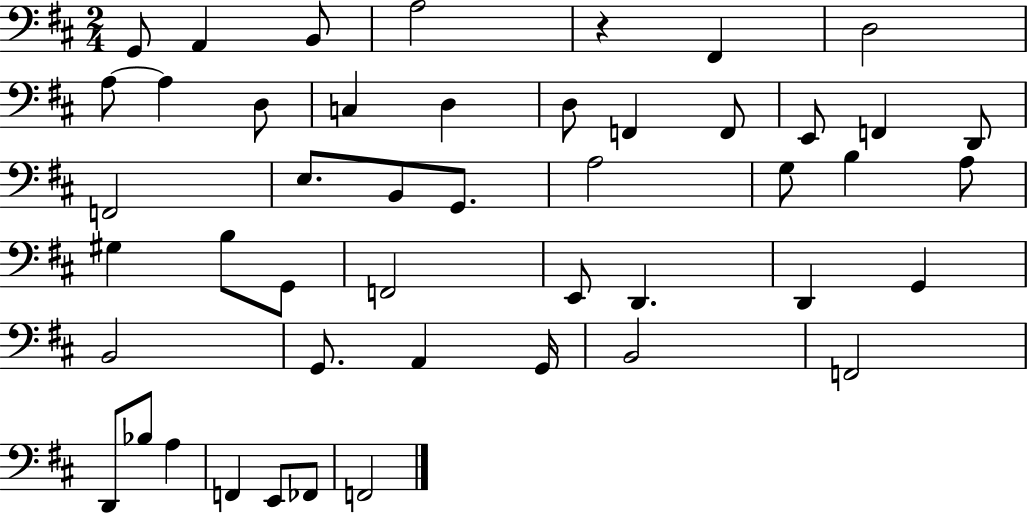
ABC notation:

X:1
T:
M:2/4
L:1/8
K:D clef=bass
G,, A,,2 B,, | A,4 | z2 F,,2 | D,4 |
A,- A,2 D, | =C,2 D,2 | D, =F,,2 =F,, | E,, =F,,2 D,, |
=F,,4 | E,3/2 B,, G,,3/2 | A,4 | G, B,2 A, |
^G,2 B, =G,, | =F,,4 | E,, D,,3 | D,,2 G,,2 |
B,,4 | G,,3/2 A,,2 G,,/2 | B,,4 | =F,,4 |
D,, _B, A,2 | =F,,2 E,, _F,, | =F,,4 |]